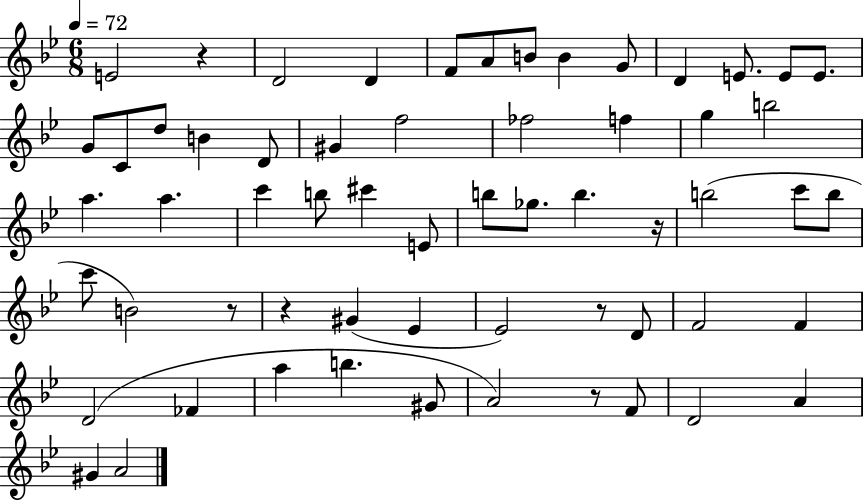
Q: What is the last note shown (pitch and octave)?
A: A4